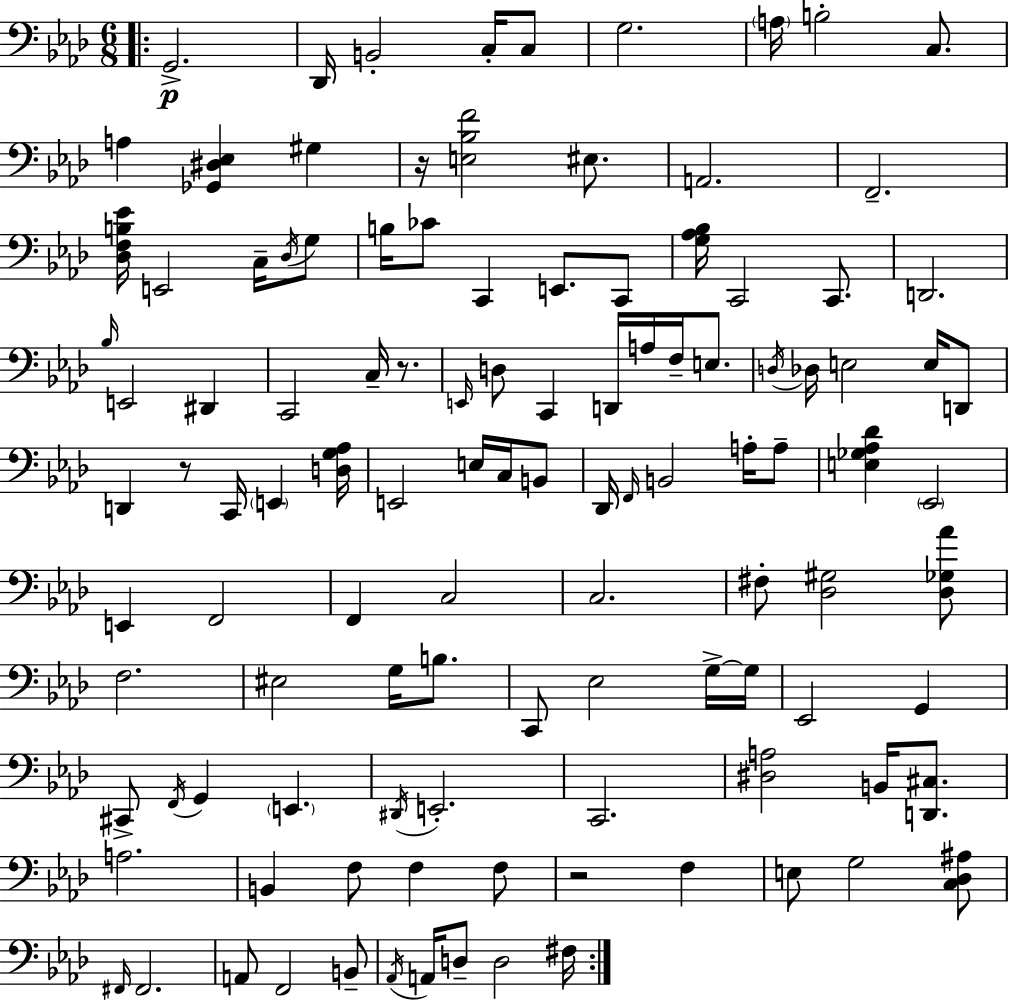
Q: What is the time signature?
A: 6/8